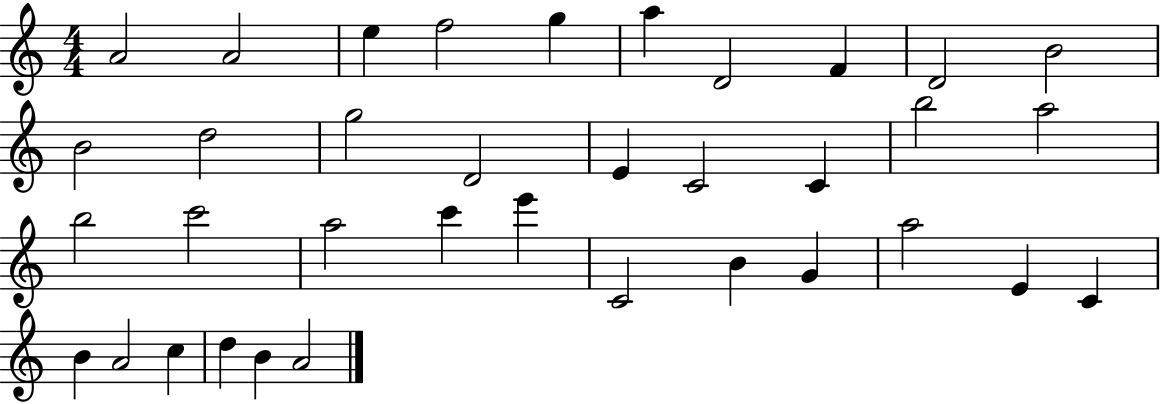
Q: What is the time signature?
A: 4/4